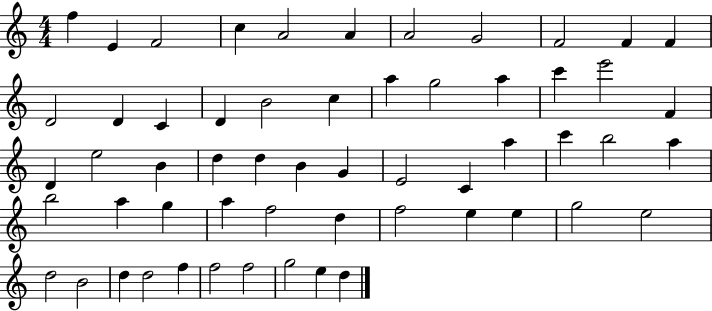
{
  \clef treble
  \numericTimeSignature
  \time 4/4
  \key c \major
  f''4 e'4 f'2 | c''4 a'2 a'4 | a'2 g'2 | f'2 f'4 f'4 | \break d'2 d'4 c'4 | d'4 b'2 c''4 | a''4 g''2 a''4 | c'''4 e'''2 f'4 | \break d'4 e''2 b'4 | d''4 d''4 b'4 g'4 | e'2 c'4 a''4 | c'''4 b''2 a''4 | \break b''2 a''4 g''4 | a''4 f''2 d''4 | f''2 e''4 e''4 | g''2 e''2 | \break d''2 b'2 | d''4 d''2 f''4 | f''2 f''2 | g''2 e''4 d''4 | \break \bar "|."
}